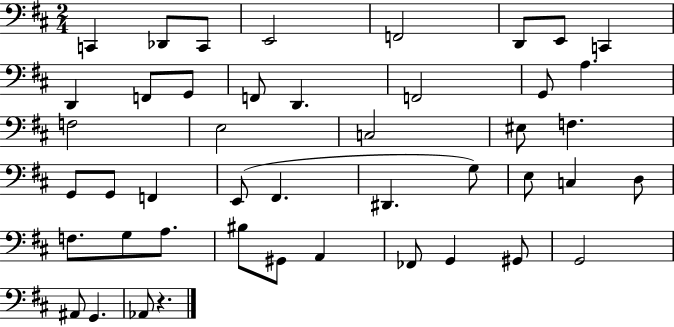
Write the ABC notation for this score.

X:1
T:
M:2/4
L:1/8
K:D clef=bass
=C,,2 _D,, =C,, | E,,4 | =F,,4 | D,, E,, =C,,2 |
D,,2 =F,, G,, | =F,, D,,3 | =F,,4 | G,, A,3 |
=F,4 | E,4 | =C,4 | ^E, =F,3 |
G,, G,, =F,,2 | (E,, F,,3 | ^D,,3 G,) | E, =C,2 D, |
=F,3/2 G, A,3/2 | ^B, ^G,, A,,2 | _F,, G,,2 ^G,, | G,,4 |
^A,, G,,3 | _A,, z3 |]